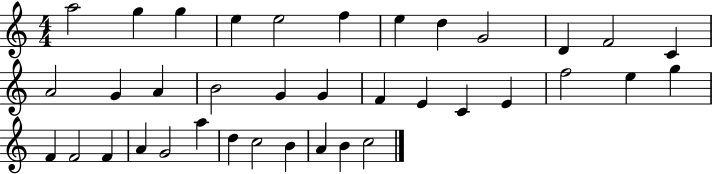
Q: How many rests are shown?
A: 0